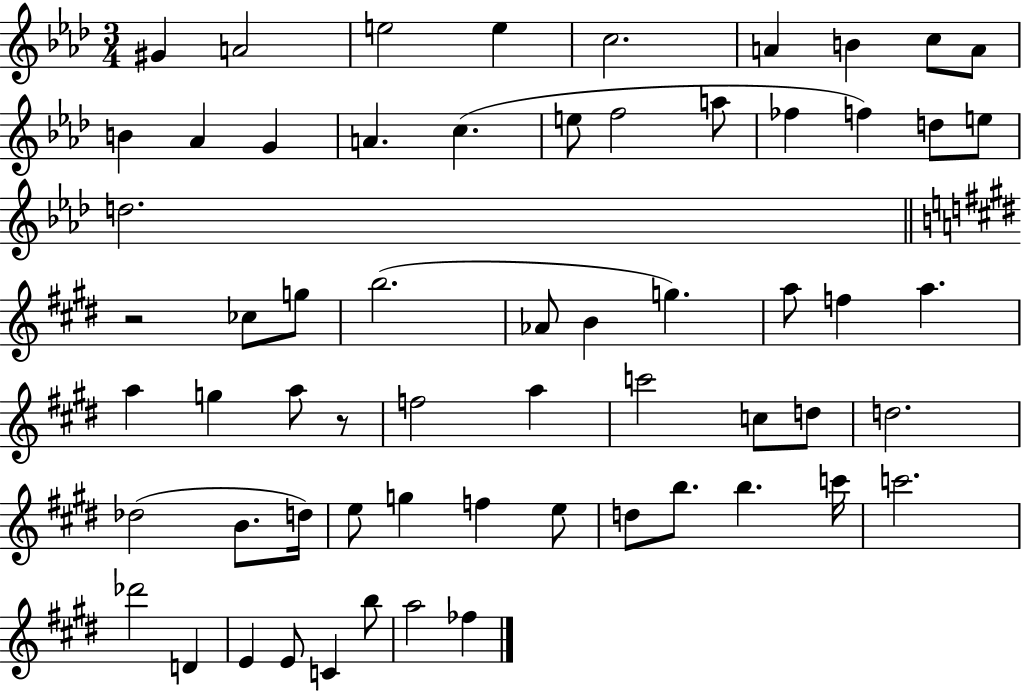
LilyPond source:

{
  \clef treble
  \numericTimeSignature
  \time 3/4
  \key aes \major
  gis'4 a'2 | e''2 e''4 | c''2. | a'4 b'4 c''8 a'8 | \break b'4 aes'4 g'4 | a'4. c''4.( | e''8 f''2 a''8 | fes''4 f''4) d''8 e''8 | \break d''2. | \bar "||" \break \key e \major r2 ces''8 g''8 | b''2.( | aes'8 b'4 g''4.) | a''8 f''4 a''4. | \break a''4 g''4 a''8 r8 | f''2 a''4 | c'''2 c''8 d''8 | d''2. | \break des''2( b'8. d''16) | e''8 g''4 f''4 e''8 | d''8 b''8. b''4. c'''16 | c'''2. | \break des'''2 d'4 | e'4 e'8 c'4 b''8 | a''2 fes''4 | \bar "|."
}